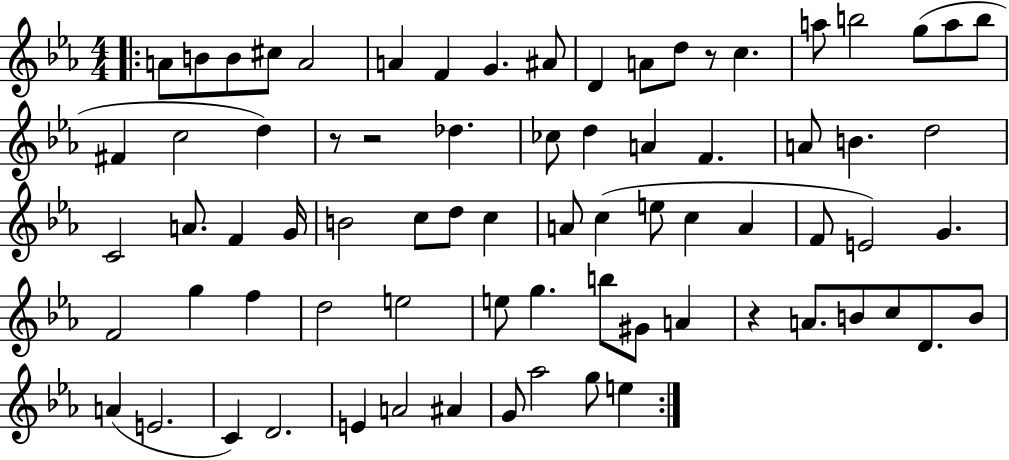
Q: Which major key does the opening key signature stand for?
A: Eb major